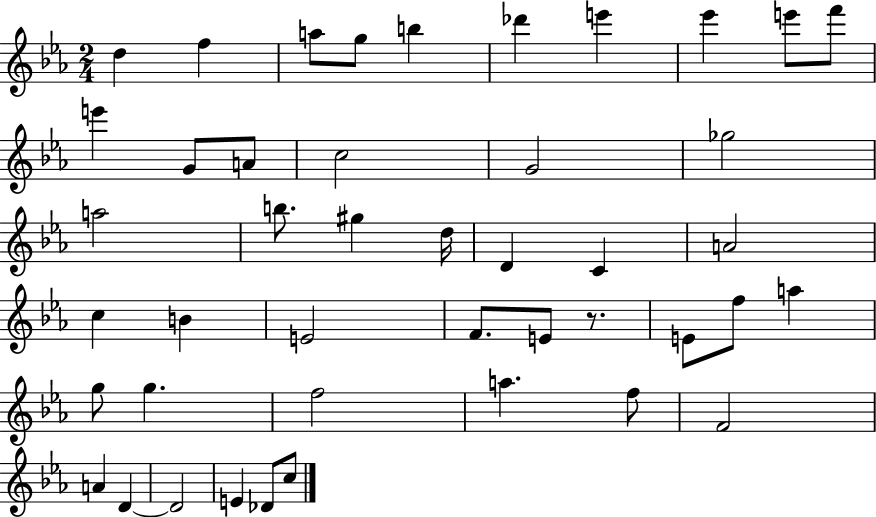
D5/q F5/q A5/e G5/e B5/q Db6/q E6/q Eb6/q E6/e F6/e E6/q G4/e A4/e C5/h G4/h Gb5/h A5/h B5/e. G#5/q D5/s D4/q C4/q A4/h C5/q B4/q E4/h F4/e. E4/e R/e. E4/e F5/e A5/q G5/e G5/q. F5/h A5/q. F5/e F4/h A4/q D4/q D4/h E4/q Db4/e C5/e